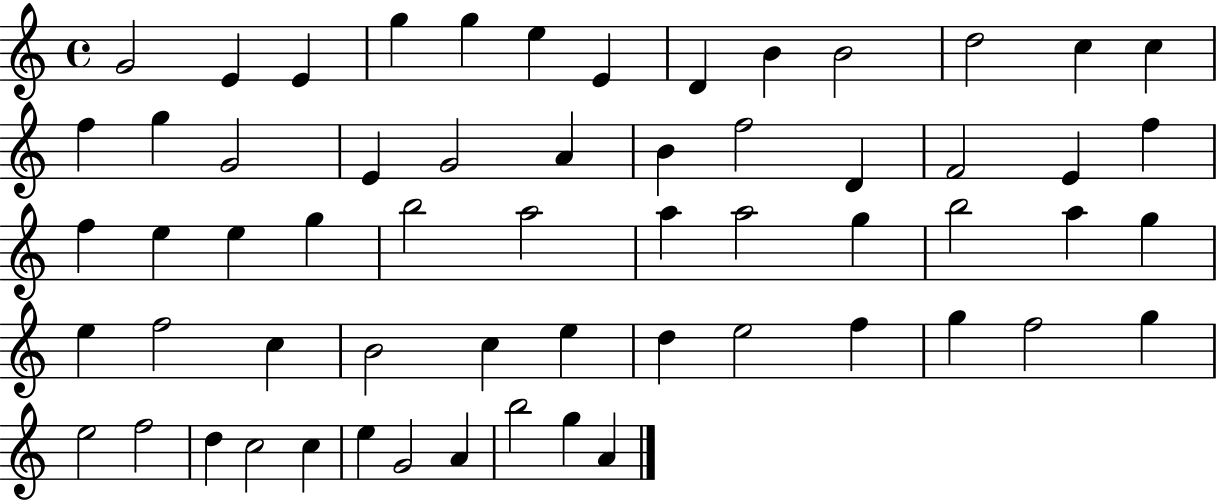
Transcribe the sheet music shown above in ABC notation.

X:1
T:
M:C
L:1/8
K:C
G4 E2 E2 | g2 g2 e2 E2 | D2 B2 B4 | d4 c2 c2 |
f2 g2 G4 | E2 G4 A2 | B2 f4 D2 | F4 E2 f2 |
f2 e2 e2 g2 | b4 a4 | a2 a4 g2 | b4 a2 g2 |
e2 f4 c2 | B4 c2 e2 | d2 e4 f2 | g2 f4 g2 |
e4 f4 | d2 c4 c2 | e2 G4 A2 | b4 g2 A2 |]